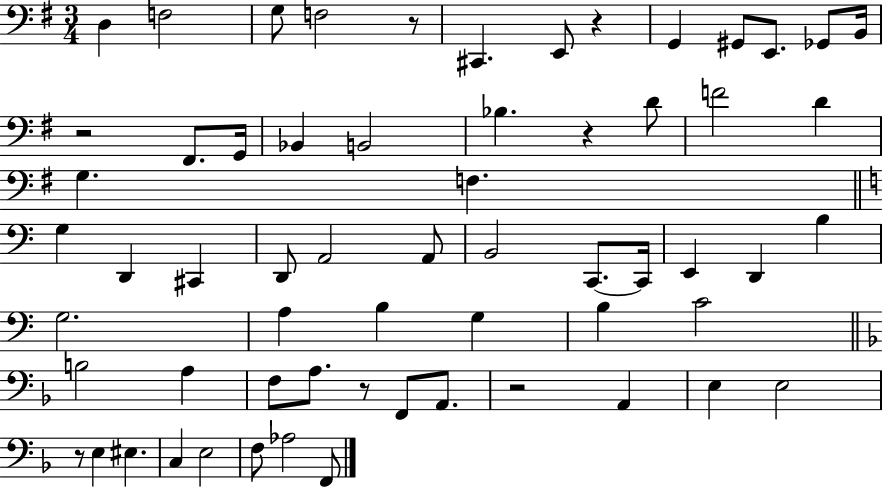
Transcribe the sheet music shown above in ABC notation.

X:1
T:
M:3/4
L:1/8
K:G clef=bass
D,2 =F,4 | G, =F,4 z | ^C,,3 E,, z2 | G,,2 ^G,, E,,3/2 _G,, B,,/2 |
z4 F,,3/2 G,,/2 | _B,,2 =B,,4 | _B,3 z2 D | =F4 D2 |
G,3 =F,3 ||
K:C clef=bass
G,2 D,,2 ^C,,2 | D,, A,,4 A,, | B,,4 C,,3/2- C,,/2 | E,,2 D,,2 B,2 |
G,6 | A,2 B,2 G,2 | B,2 C4 ||
K:Dm clef=bass
=B,4 A,2 | F, A,3/2 z F,, A,,3/2 | z4 A,,2 | E,2 E,4 |
z E,2 ^E,3 | C,2 E,4 | F, _A,4 F,, |]